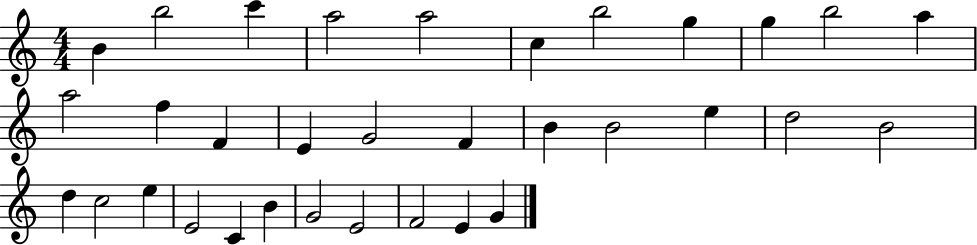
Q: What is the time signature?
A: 4/4